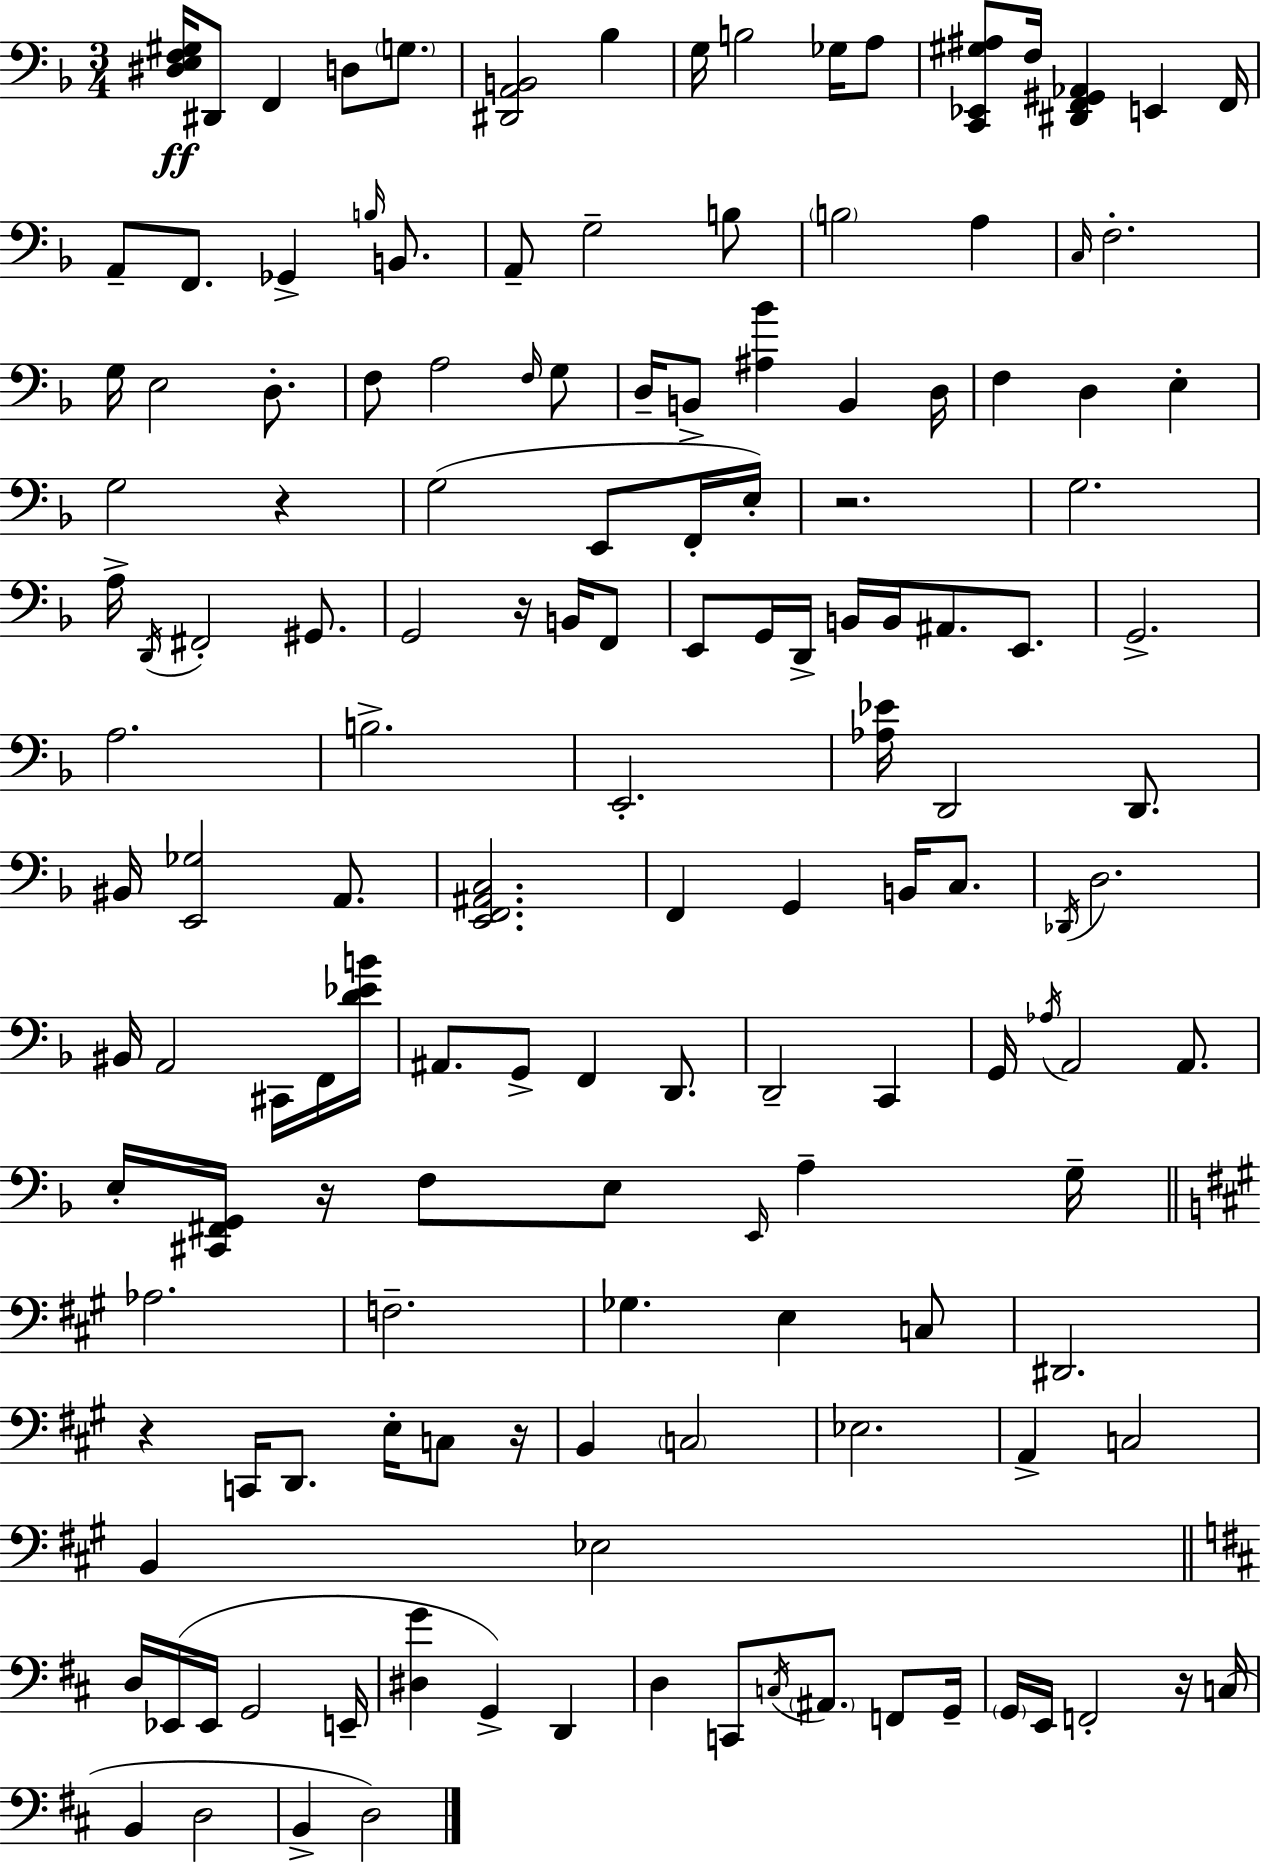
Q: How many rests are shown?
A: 7